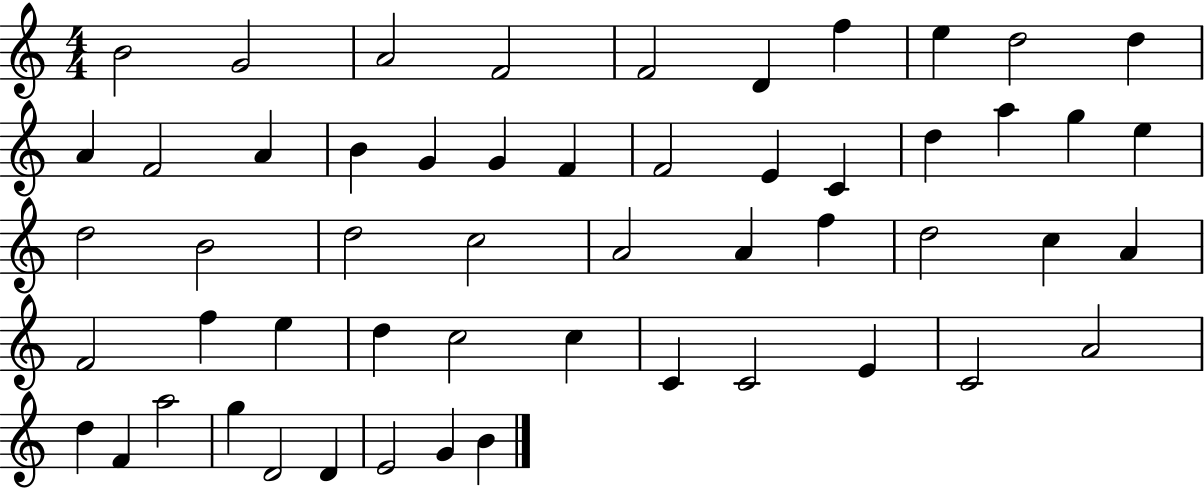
X:1
T:
M:4/4
L:1/8
K:C
B4 G4 | A4 F4 | F4 D2 f2 | e2 d4 d2 |
A2 F4 A2 | B2 G2 G2 F2 | F4 E2 C2 | d2 a2 g2 e2 |
d4 B4 | d4 c4 | A4 A2 f2 | d4 c2 A2 |
F4 f2 e2 | d2 c4 c2 | C2 C4 E2 | C4 A4 |
d2 F2 a4 | g2 D4 D2 | E4 G2 B2 |]